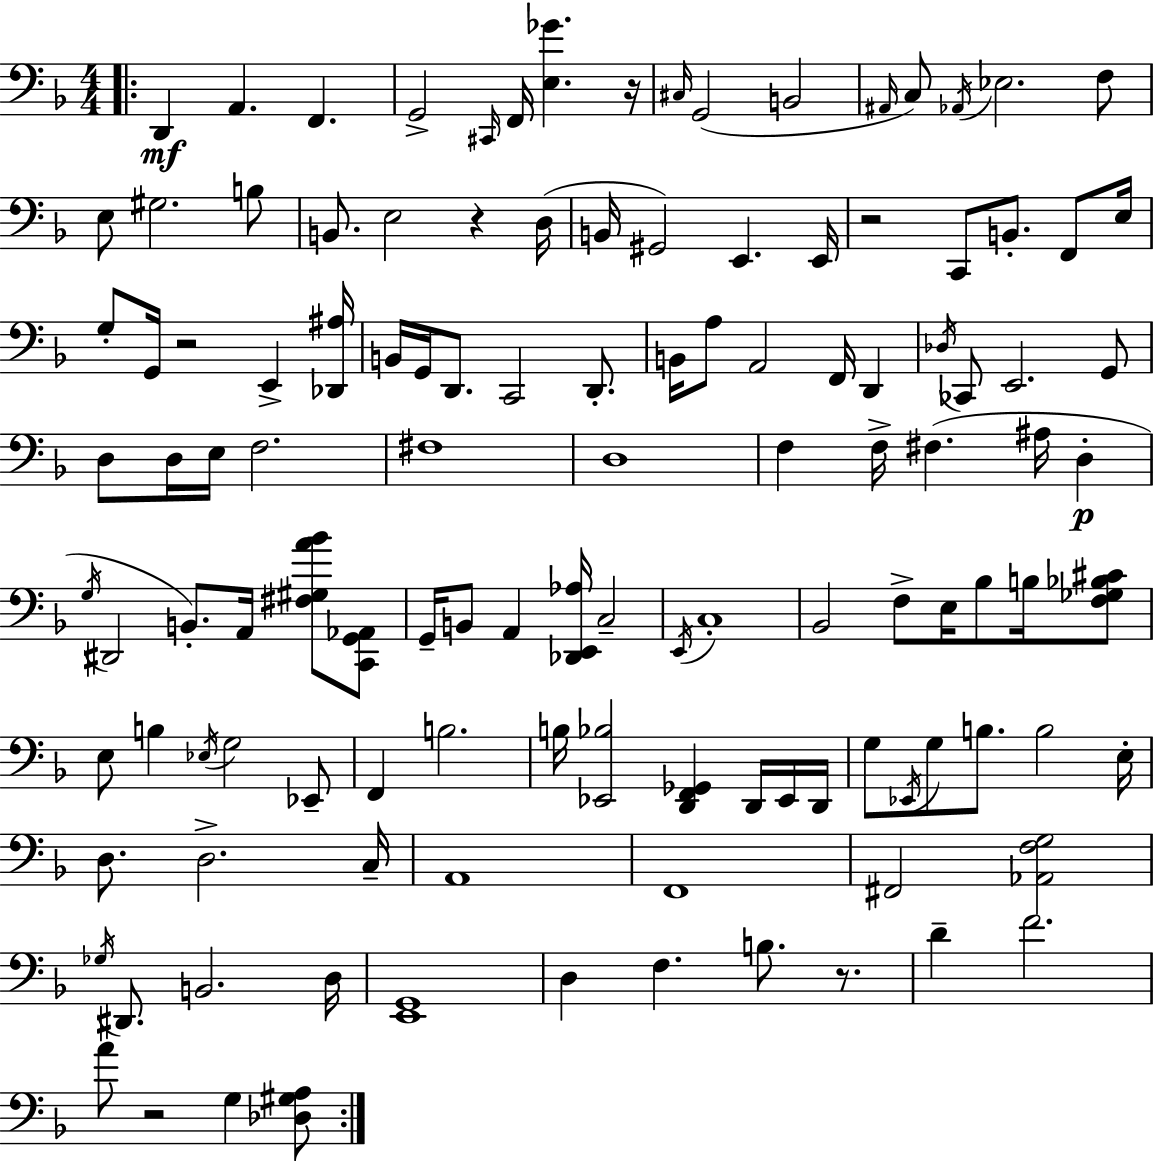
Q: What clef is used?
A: bass